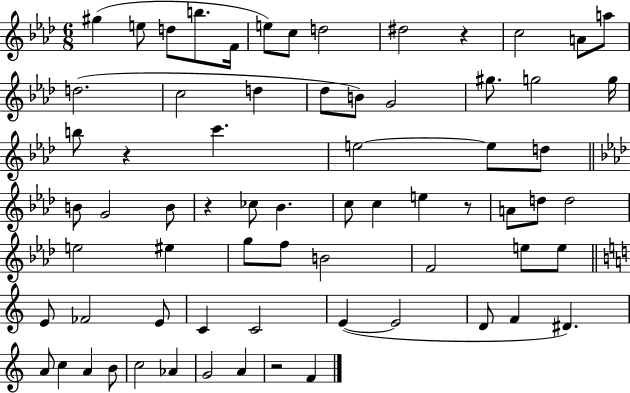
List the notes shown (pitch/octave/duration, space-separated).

G#5/q E5/e D5/e B5/e. F4/s E5/e C5/e D5/h D#5/h R/q C5/h A4/e A5/e D5/h. C5/h D5/q Db5/e B4/e G4/h G#5/e. G5/h G5/s B5/e R/q C6/q. E5/h E5/e D5/e B4/e G4/h B4/e R/q Cb5/e Bb4/q. C5/e C5/q E5/q R/e A4/e D5/e D5/h E5/h E#5/q G5/e F5/e B4/h F4/h E5/e E5/e E4/e Fb4/h E4/e C4/q C4/h E4/q E4/h D4/e F4/q D#4/q. A4/e C5/q A4/q B4/e C5/h Ab4/q G4/h A4/q R/h F4/q